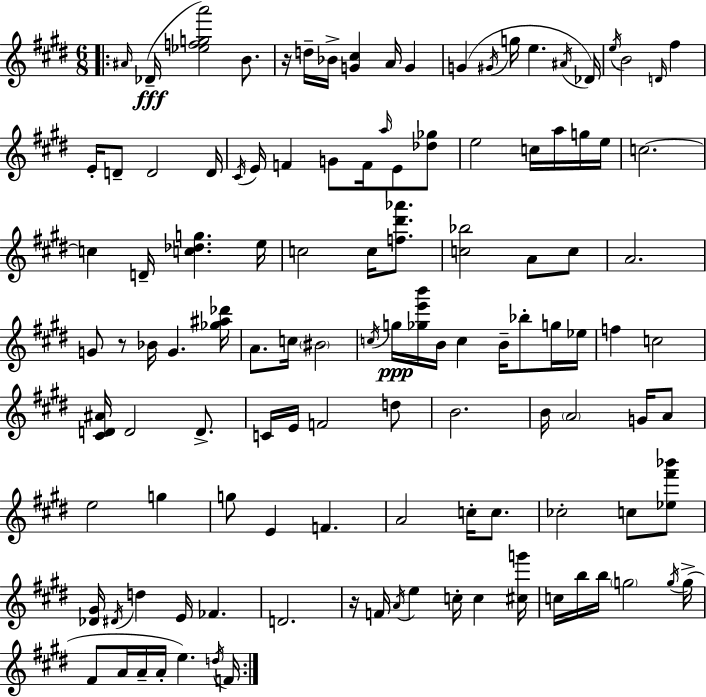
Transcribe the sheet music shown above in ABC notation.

X:1
T:
M:6/8
L:1/8
K:E
|: {^A/2} (!fff!!tenuto!_D/2 [_e=f=g=a']4) B3/2 | z/2 !tenuto!=d/2 !accent!_B/2 [=Gc]2 A/2 =G2 | (=G2 {/^G/2} =g/2 e3 {/^A/2} _D/2) | {/e/2} B4 {=D/2} f2 |
.E/2 !tenuto!=D =D4 =D/2 | {/C/2} E/2 =F2 =G =F/2 {a/2} E [_d_g] | e4 =c/2 a/2 =g/2 e/2 | =c6- |
=c2 !tenuto!=D/2 [=c_d=g]3 e/2 | =c4 =c/2 [=fd'_a']3/2 | [=c_b]4 A =c | A6 |
=G z _B/2 =G3 [_g^a_d']/2 | A3/2 =c/2 ^B4 | {/=c/2} !ppp!=g/2 [_ge'b']/2 B/2 =c2 !tenuto!B/2 ._b =g/2 _e/2 | =f2 =c4 |
[C=D^A]/2 =D4 !accent!=D3/2 | =C/2 E/2 =F4 =d | B6 | B/2 A4 =G/2 A |
e4 =g2 | =g E2 =F3 | A4 .=c/2 =c3/2 | ._c4 =c [_ef'_b'] |
[_DG]/2 {/^D/2} =d2 E/2 _F3 | =D6 | z/2 =F/2 {/A/2} e2 .=c/2 =c2 [^c=g']/2 | =c/2 b/2 b/2 =g4 {/=g/2} (!accent!=g/2 |
F A/2 !tenuto!A/2 .A/2 e3) {/=d/2} =F/2 :|